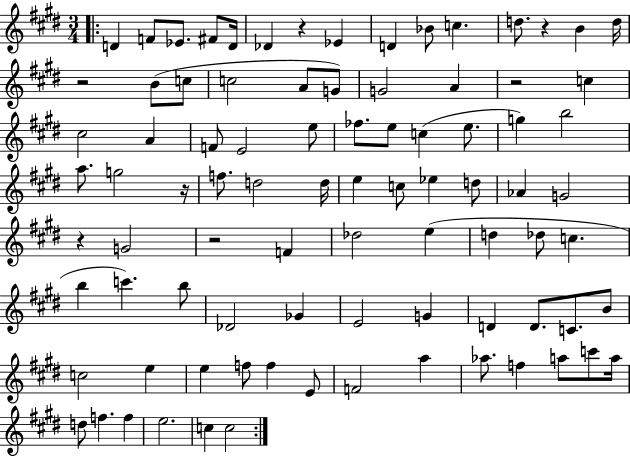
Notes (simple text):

D4/q F4/e Eb4/e. F#4/e D4/s Db4/q R/q Eb4/q D4/q Bb4/e C5/q. D5/e. R/q B4/q D5/s R/h B4/e C5/e C5/h A4/e G4/e G4/h A4/q R/h C5/q C#5/h A4/q F4/e E4/h E5/e Fb5/e. E5/e C5/q E5/e. G5/q B5/h A5/e. G5/h R/s F5/e. D5/h D5/s E5/q C5/e Eb5/q D5/e Ab4/q G4/h R/q G4/h R/h F4/q Db5/h E5/q D5/q Db5/e C5/q. B5/q C6/q. B5/e Db4/h Gb4/q E4/h G4/q D4/q D4/e. C4/e. B4/e C5/h E5/q E5/q F5/e F5/q E4/e F4/h A5/q Ab5/e. F5/q A5/e C6/e A5/s D5/e F5/q. F5/q E5/h. C5/q C5/h